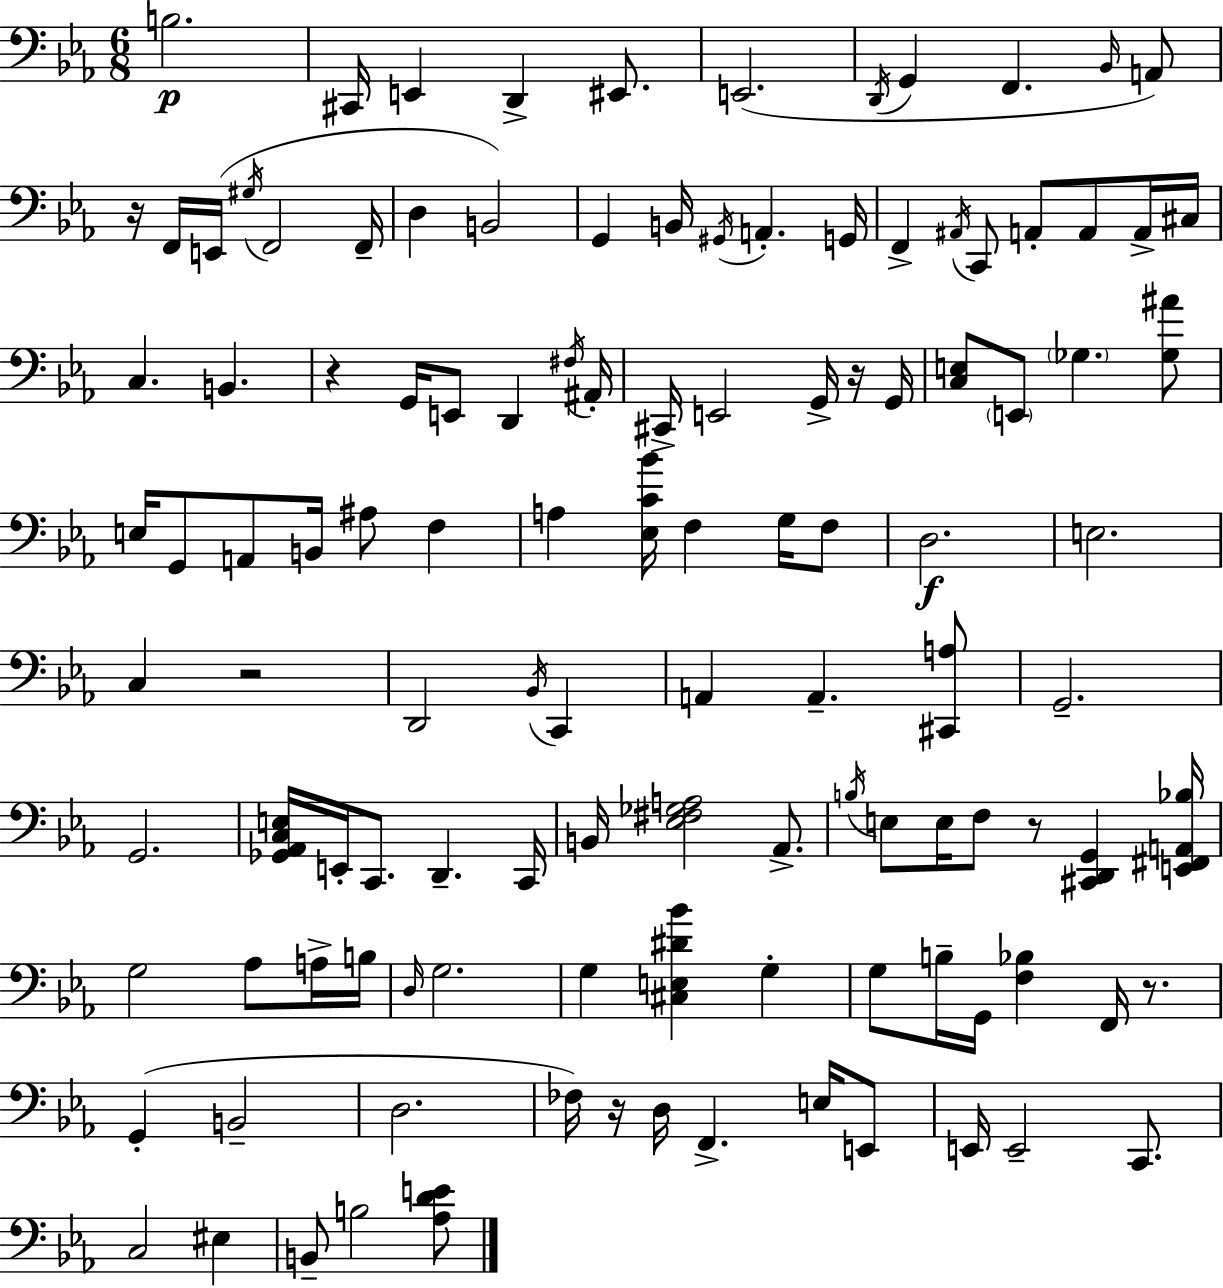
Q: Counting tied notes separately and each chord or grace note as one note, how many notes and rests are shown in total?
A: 118